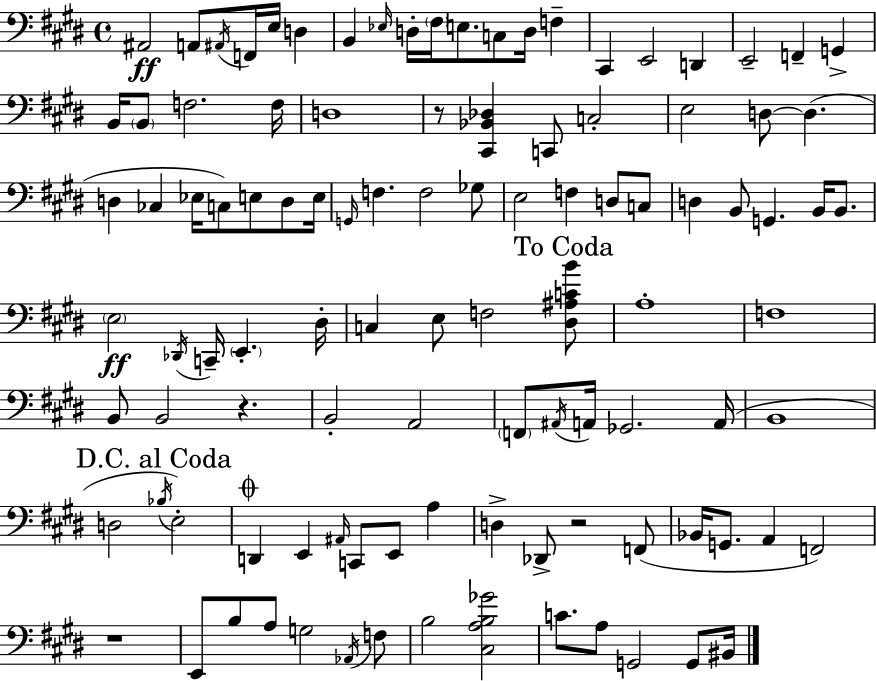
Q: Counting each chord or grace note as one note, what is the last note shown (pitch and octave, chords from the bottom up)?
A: B#2